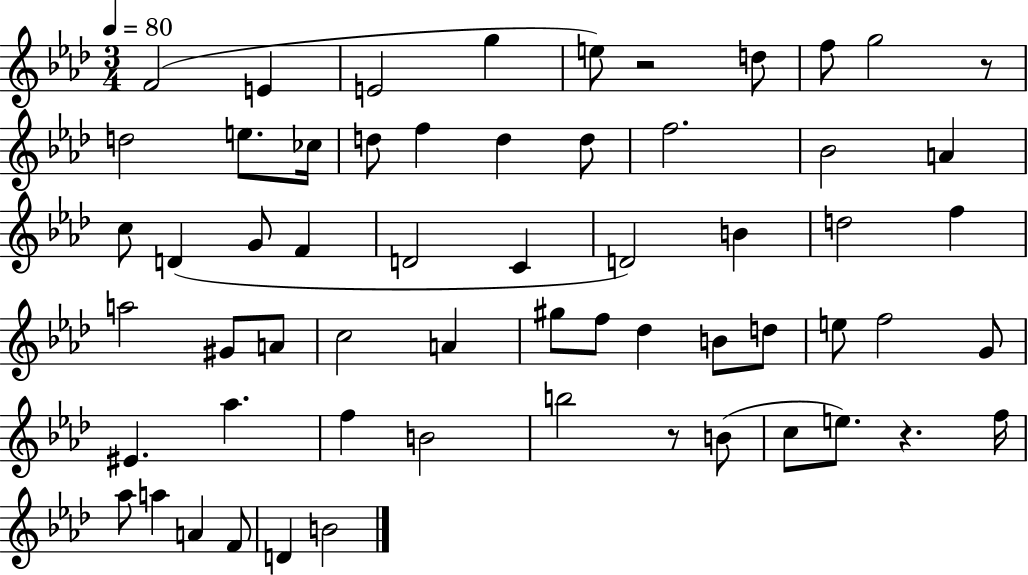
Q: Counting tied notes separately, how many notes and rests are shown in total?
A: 60